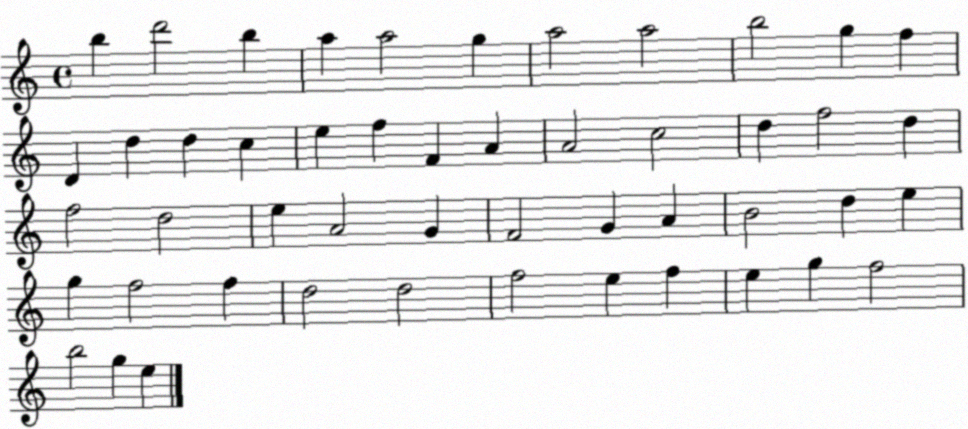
X:1
T:
M:C
L:1/8
K:C
b2 d'4 b2 | a2 a4 g2 | a4 a4 | b4 g2 f2 |
D2 d2 d2 c2 | e2 f2 F2 A2 | A4 c4 | d2 f4 d2 |
f4 d4 | e2 A4 G2 | F4 G2 A2 | B4 d2 e2 |
g2 f4 f2 | d4 d4 | f4 e2 f2 | e2 g2 f4 |
b4 g2 e2 |]